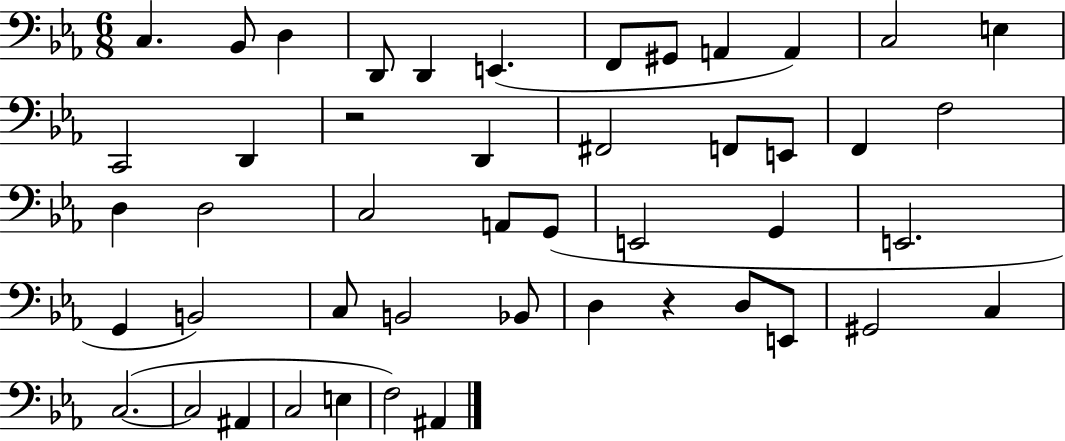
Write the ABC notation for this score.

X:1
T:
M:6/8
L:1/8
K:Eb clef=bass
C,3 B,, D,2 | D,, D,,2 (=E,,3 | F,, ^G,, =A,,2 =A,,2) | C,4 =E,2 |
C,,4 D,,2 | z4 D,,2 | ^F,,4 =F,, =E,, | F,,2 F,4 |
D,2 D,4 | C,4 =A,, (G,, | =E,,4 G,,2 | =E,,6 |
G,,2 =B,,4) | C, =B,,4 _B,, | D,2 z2 D, =E,, | ^G,,4 C,2 |
(C,6- | C,4 ^A,,2 | C,4 =E,2 | F,4) ^A,,2 |]